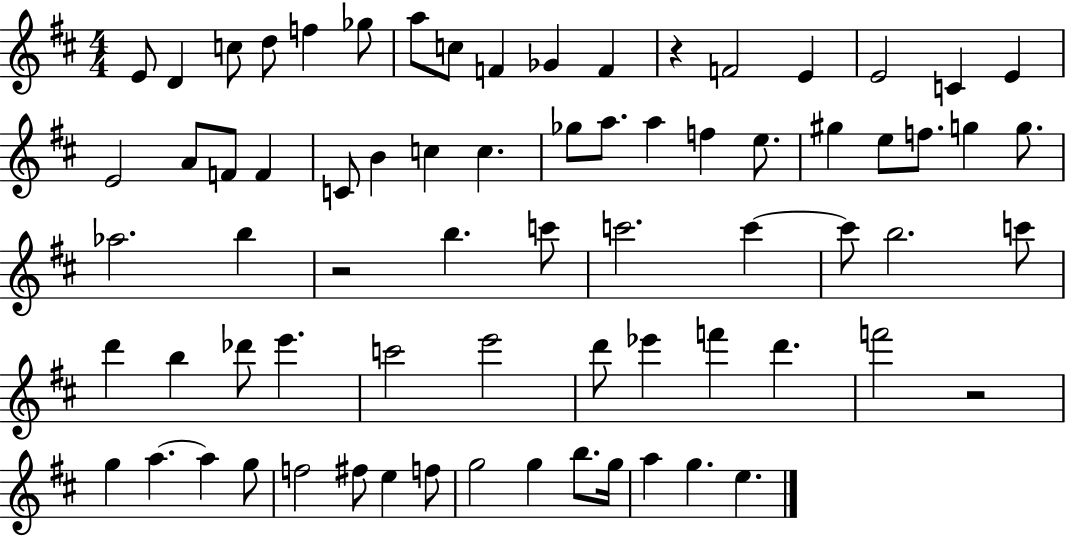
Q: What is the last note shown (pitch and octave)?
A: E5